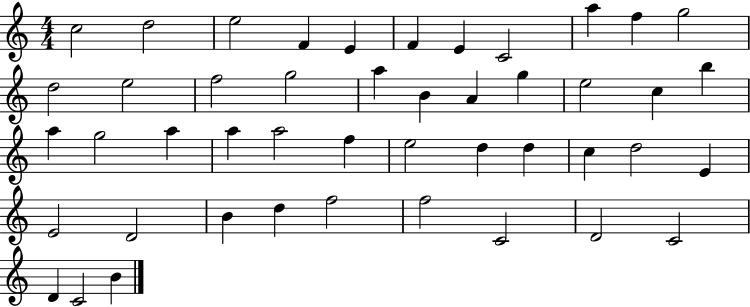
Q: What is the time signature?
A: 4/4